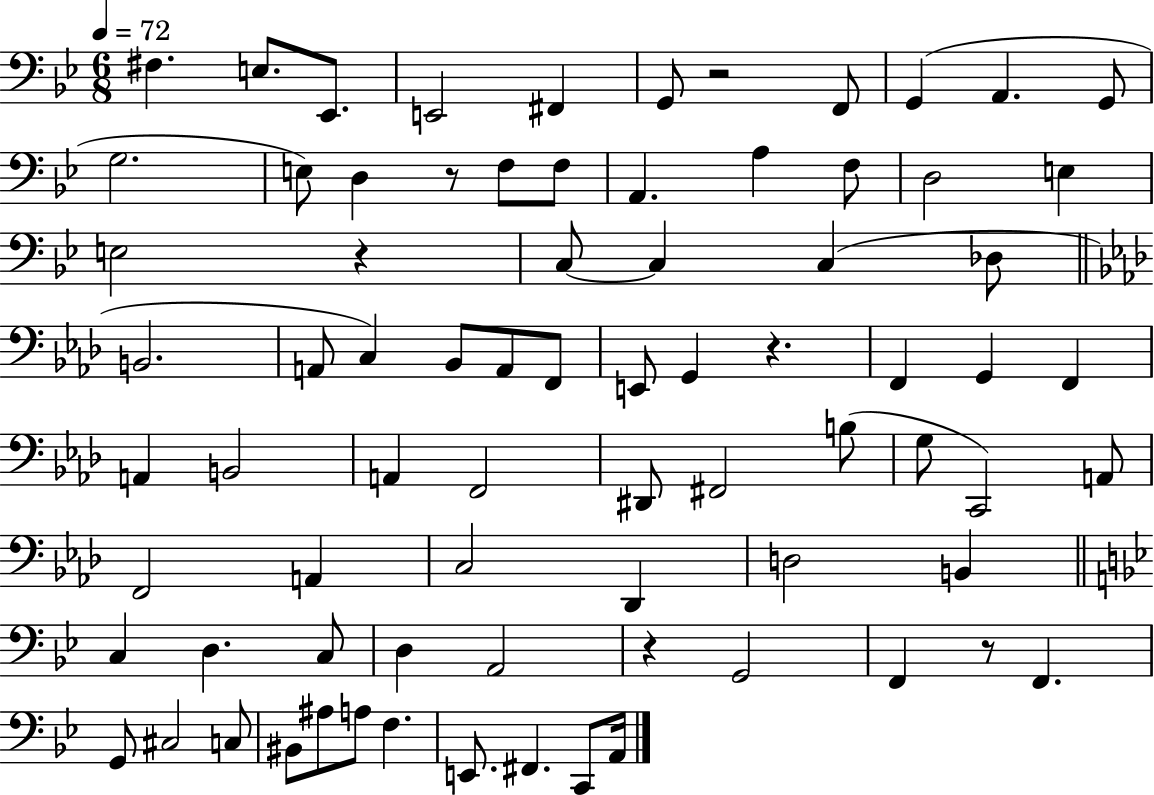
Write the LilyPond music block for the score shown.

{
  \clef bass
  \numericTimeSignature
  \time 6/8
  \key bes \major
  \tempo 4 = 72
  fis4. e8. ees,8. | e,2 fis,4 | g,8 r2 f,8 | g,4( a,4. g,8 | \break g2. | e8) d4 r8 f8 f8 | a,4. a4 f8 | d2 e4 | \break e2 r4 | c8~ c4 c4( des8 | \bar "||" \break \key aes \major b,2. | a,8 c4) bes,8 a,8 f,8 | e,8 g,4 r4. | f,4 g,4 f,4 | \break a,4 b,2 | a,4 f,2 | dis,8 fis,2 b8( | g8 c,2) a,8 | \break f,2 a,4 | c2 des,4 | d2 b,4 | \bar "||" \break \key bes \major c4 d4. c8 | d4 a,2 | r4 g,2 | f,4 r8 f,4. | \break g,8 cis2 c8 | bis,8 ais8 a8 f4. | e,8. fis,4. c,8 a,16 | \bar "|."
}